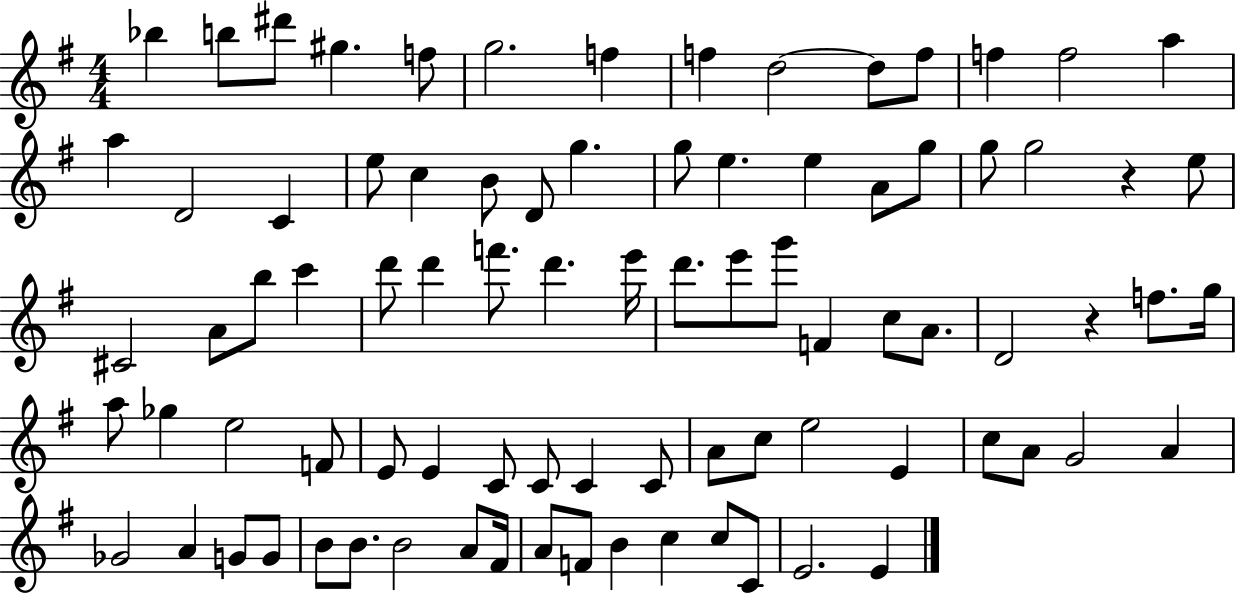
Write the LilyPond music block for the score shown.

{
  \clef treble
  \numericTimeSignature
  \time 4/4
  \key g \major
  bes''4 b''8 dis'''8 gis''4. f''8 | g''2. f''4 | f''4 d''2~ d''8 f''8 | f''4 f''2 a''4 | \break a''4 d'2 c'4 | e''8 c''4 b'8 d'8 g''4. | g''8 e''4. e''4 a'8 g''8 | g''8 g''2 r4 e''8 | \break cis'2 a'8 b''8 c'''4 | d'''8 d'''4 f'''8. d'''4. e'''16 | d'''8. e'''8 g'''8 f'4 c''8 a'8. | d'2 r4 f''8. g''16 | \break a''8 ges''4 e''2 f'8 | e'8 e'4 c'8 c'8 c'4 c'8 | a'8 c''8 e''2 e'4 | c''8 a'8 g'2 a'4 | \break ges'2 a'4 g'8 g'8 | b'8 b'8. b'2 a'8 fis'16 | a'8 f'8 b'4 c''4 c''8 c'8 | e'2. e'4 | \break \bar "|."
}